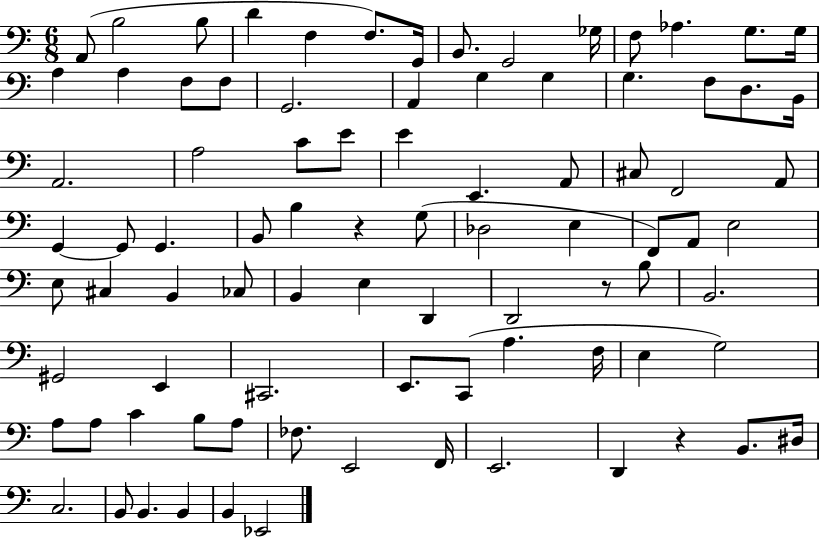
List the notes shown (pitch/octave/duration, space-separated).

A2/e B3/h B3/e D4/q F3/q F3/e. G2/s B2/e. G2/h Gb3/s F3/e Ab3/q. G3/e. G3/s A3/q A3/q F3/e F3/e G2/h. A2/q G3/q G3/q G3/q. F3/e D3/e. B2/s A2/h. A3/h C4/e E4/e E4/q E2/q. A2/e C#3/e F2/h A2/e G2/q G2/e G2/q. B2/e B3/q R/q G3/e Db3/h E3/q F2/e A2/e E3/h E3/e C#3/q B2/q Cb3/e B2/q E3/q D2/q D2/h R/e B3/e B2/h. G#2/h E2/q C#2/h. E2/e. C2/e A3/q. F3/s E3/q G3/h A3/e A3/e C4/q B3/e A3/e Fb3/e. E2/h F2/s E2/h. D2/q R/q B2/e. D#3/s C3/h. B2/e B2/q. B2/q B2/q Eb2/h